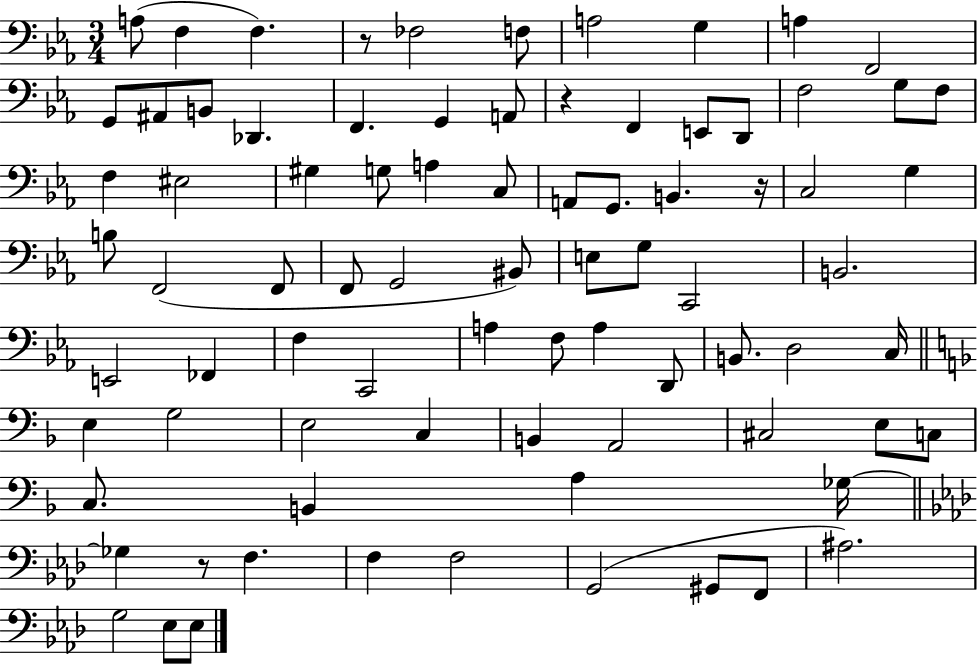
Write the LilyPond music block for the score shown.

{
  \clef bass
  \numericTimeSignature
  \time 3/4
  \key ees \major
  a8( f4 f4.) | r8 fes2 f8 | a2 g4 | a4 f,2 | \break g,8 ais,8 b,8 des,4. | f,4. g,4 a,8 | r4 f,4 e,8 d,8 | f2 g8 f8 | \break f4 eis2 | gis4 g8 a4 c8 | a,8 g,8. b,4. r16 | c2 g4 | \break b8 f,2( f,8 | f,8 g,2 bis,8) | e8 g8 c,2 | b,2. | \break e,2 fes,4 | f4 c,2 | a4 f8 a4 d,8 | b,8. d2 c16 | \break \bar "||" \break \key f \major e4 g2 | e2 c4 | b,4 a,2 | cis2 e8 c8 | \break c8. b,4 a4 ges16~ | \bar "||" \break \key aes \major ges4 r8 f4. | f4 f2 | g,2( gis,8 f,8 | ais2.) | \break g2 ees8 ees8 | \bar "|."
}